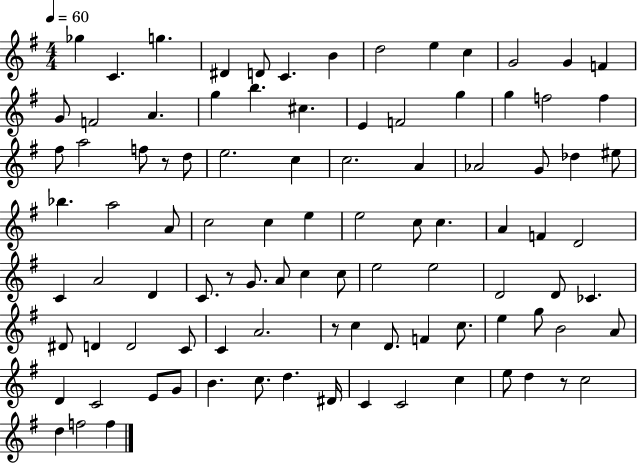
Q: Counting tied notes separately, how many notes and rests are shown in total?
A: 97